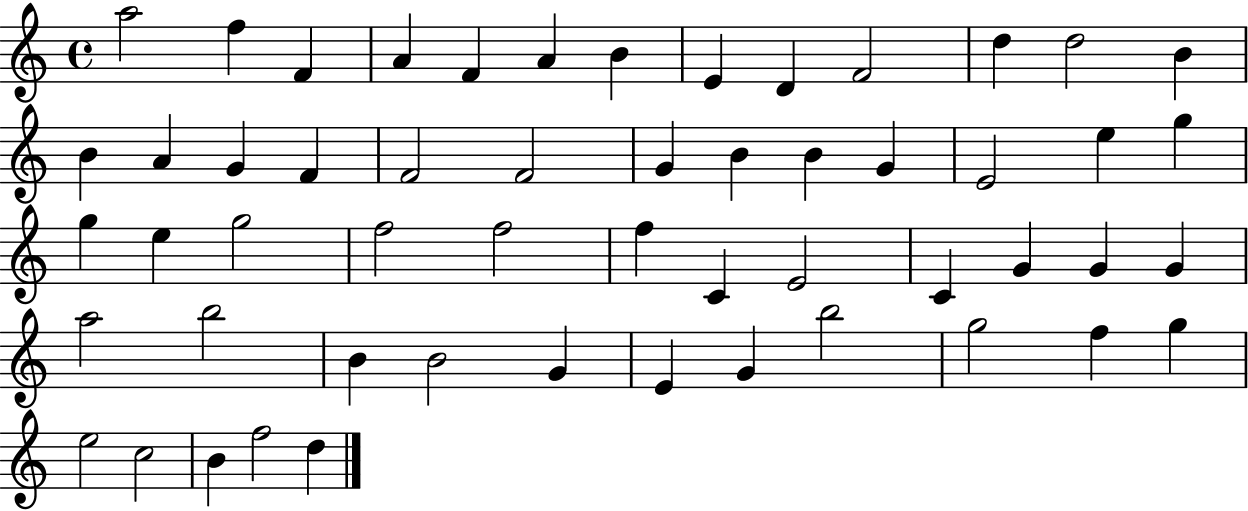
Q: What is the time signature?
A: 4/4